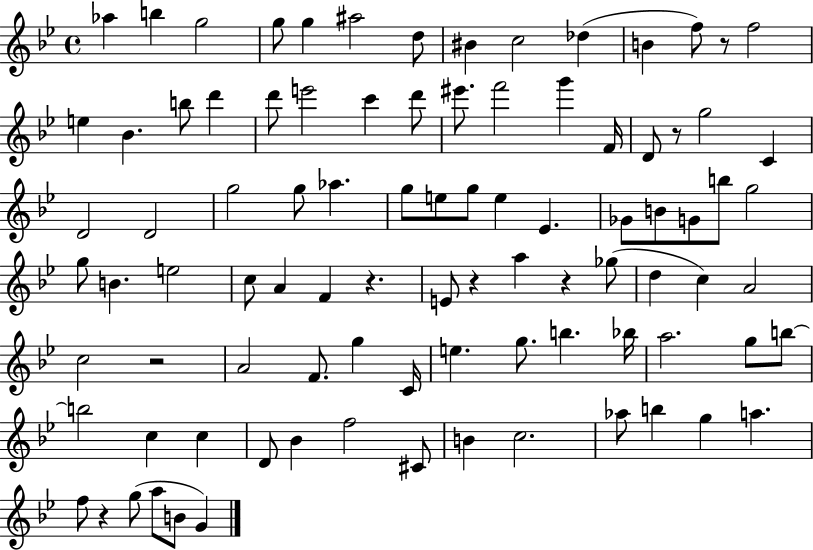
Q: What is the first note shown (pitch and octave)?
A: Ab5